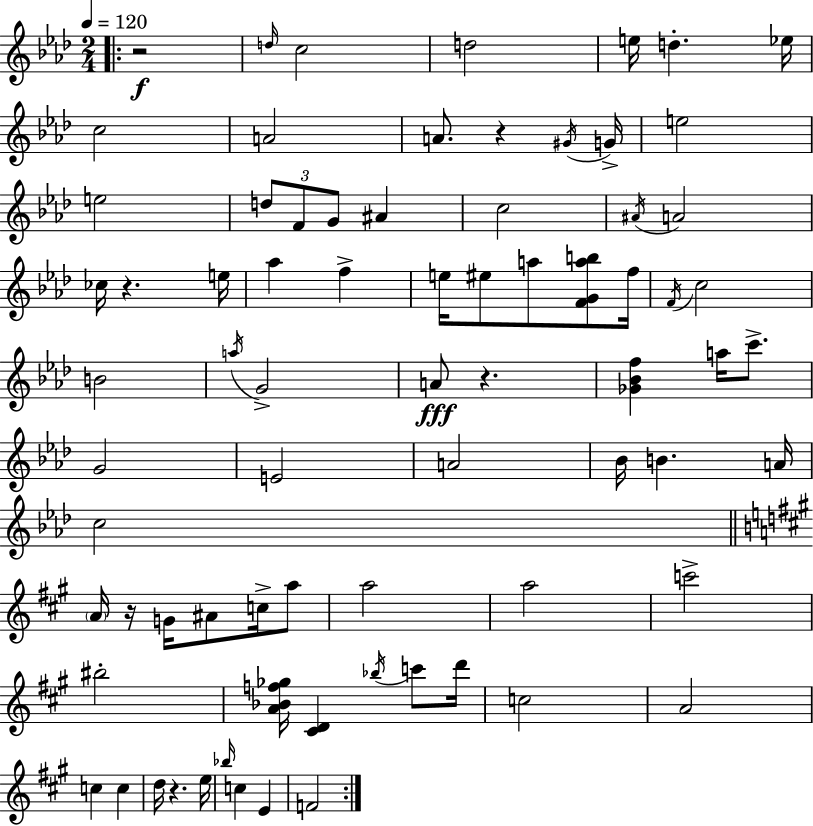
X:1
T:
M:2/4
L:1/8
Q:1/4=120
K:Fm
|: !f!z4 | {=d/2} c4 | =d4 | =e/2 .=d3 _e/2 |
c4 | =A4 | =A3/2 z2 {/^G/2} !accent!=G/2 | =e4 |
=e4 | (3=d F G ^A2 | c4 | {/^A/2} =A4 |
_c/2 z3 =e/2 | a2 !accent!f2 | =e/2 ^e =a [FG=a=b] f/2 | {/F/2} c4 |
=B4 | {/=a/2} !accent!G4 | !fff!=A z3 | [_GBf]2 =a/2 !accent!c'3/2 |
G4 | =E4 | =A4 | B/2 =B3 =A/2 |
c4 ||
K:A
A/2 z/2 =G/2 ^A !accent!=c/2 =a | a4 | a4 | !accent!=c'4 |
.^b4 | [A_B=f_g]/2 [CD]2 {/_b/2} =c' d'/2 | =c4 | A4 |
=c2 =c2 | d/2 z3 e/2 | {_b/2} =c2 E2 | =F4 :|